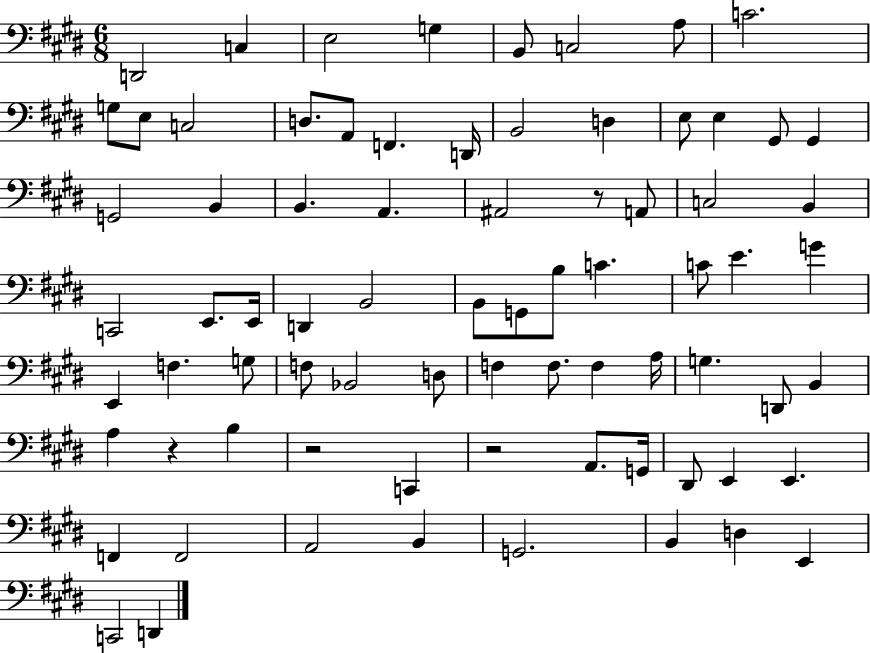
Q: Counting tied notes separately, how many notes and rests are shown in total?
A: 76